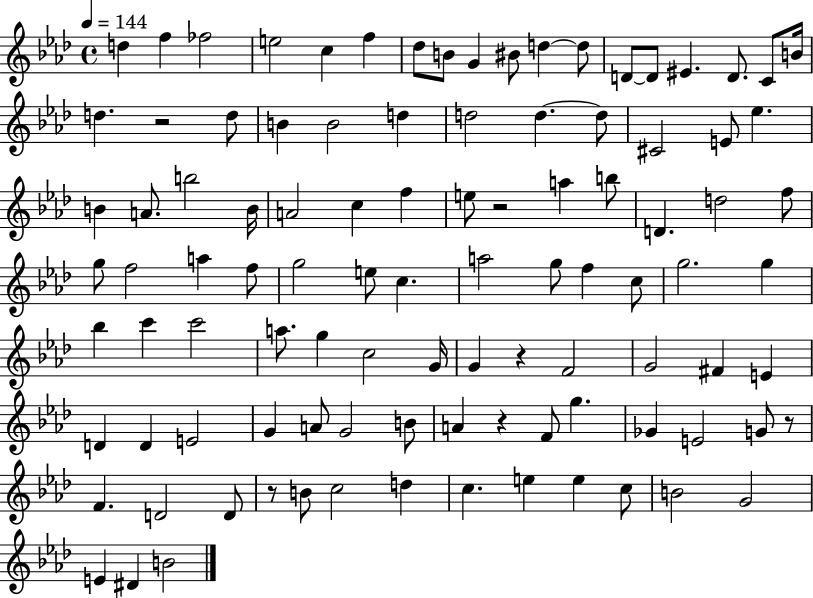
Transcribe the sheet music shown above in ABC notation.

X:1
T:
M:C
L:1/8
Q:1/4=144
K:Ab
=d2 f2 _f4 | =e4 c2 f2 | d =B G2 ^B =d2- =d | =D- =D ^E3 =D3/2 C =B/2 |
=d3 z4 =d | =B2 =B4 =d2 | =d4 =d3- =d | ^C4 =E _e3 |
=B2 =A3/2 =b4 =B/2 | =A4 c2 f2 | =e z4 =a2 =b | =D3 =d4 f |
g f4 =a2 f | g4 =e c3 | =a4 g f2 c | g6 g2 |
b2 c'2 c'4 | =a3/2 g2 c4 G/2 | G2 z2 F4 | G4 ^F2 =E2 |
=D2 =D2 =E4 | G2 =A G4 =B | =A2 z2 F g3 | _G2 =E4 =G z |
F3 =D4 =D | z =B c4 =d2 | c3 =e2 =e2 c | =B4 G4 |
=E2 ^D2 =B4 |]